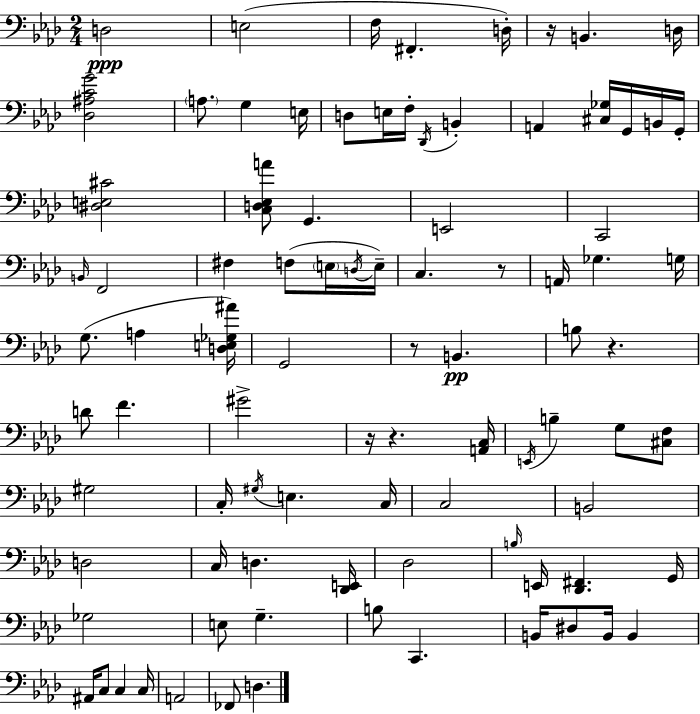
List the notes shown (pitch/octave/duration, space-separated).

D3/h E3/h F3/s F#2/q. D3/s R/s B2/q. D3/s [Db3,A#3,C4,G4]/h A3/e. G3/q E3/s D3/e E3/s F3/s {Db2/s} B2/q A2/q [C#3,Gb3]/s G2/s B2/s G2/s [D#3,E3,C#4]/h [C3,D3,Eb3,A4]/e G2/q. E2/h C2/h {B2/s} F2/h F#3/q F3/e E3/s {D3/s} E3/s C3/q. R/e A2/s Gb3/q. G3/s G3/e. A3/q [D3,E3,Gb3,A#4]/s G2/h R/e B2/q. B3/e R/q. D4/e F4/q. G#4/h R/s R/q. [A2,C3]/s {E2/s} B3/q G3/e [C#3,F3]/e G#3/h C3/s {G#3/s} E3/q. C3/s C3/h B2/h D3/h C3/s D3/q. [Db2,E2]/s Db3/h {B3/s} E2/s [Db2,F#2]/q. G2/s Gb3/h E3/e G3/q. B3/e C2/q. B2/s D#3/e B2/s B2/q A#2/s C3/e C3/q C3/s A2/h Fb2/e D3/q.